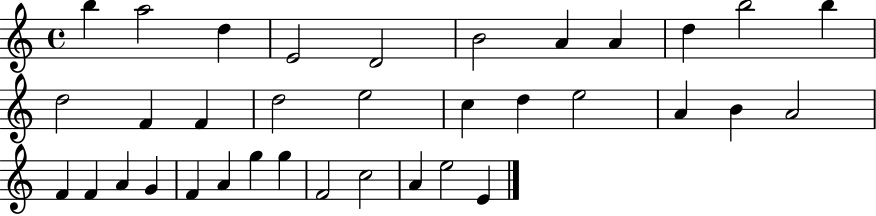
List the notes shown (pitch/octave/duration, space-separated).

B5/q A5/h D5/q E4/h D4/h B4/h A4/q A4/q D5/q B5/h B5/q D5/h F4/q F4/q D5/h E5/h C5/q D5/q E5/h A4/q B4/q A4/h F4/q F4/q A4/q G4/q F4/q A4/q G5/q G5/q F4/h C5/h A4/q E5/h E4/q